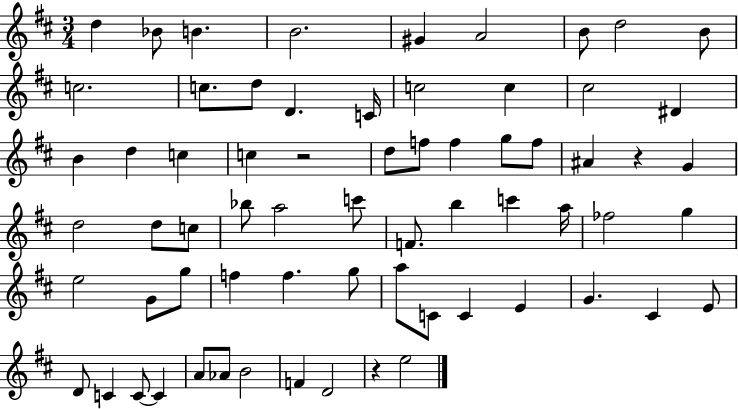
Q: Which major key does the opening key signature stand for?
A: D major